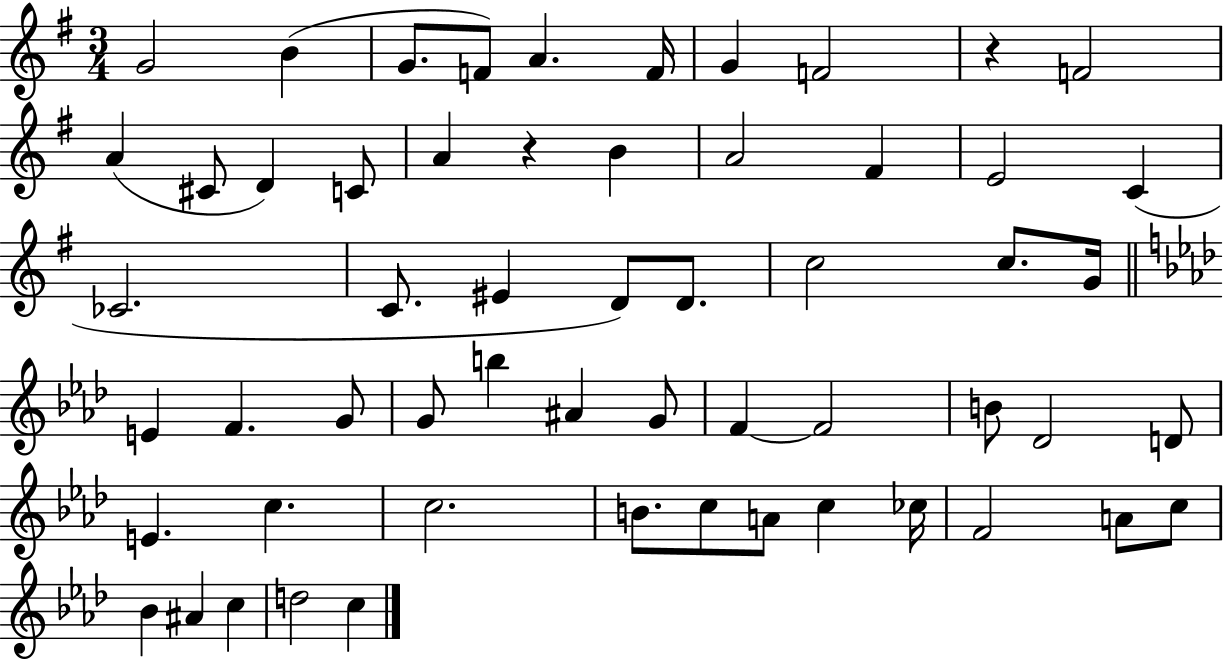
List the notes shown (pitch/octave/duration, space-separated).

G4/h B4/q G4/e. F4/e A4/q. F4/s G4/q F4/h R/q F4/h A4/q C#4/e D4/q C4/e A4/q R/q B4/q A4/h F#4/q E4/h C4/q Cb4/h. C4/e. E#4/q D4/e D4/e. C5/h C5/e. G4/s E4/q F4/q. G4/e G4/e B5/q A#4/q G4/e F4/q F4/h B4/e Db4/h D4/e E4/q. C5/q. C5/h. B4/e. C5/e A4/e C5/q Cb5/s F4/h A4/e C5/e Bb4/q A#4/q C5/q D5/h C5/q